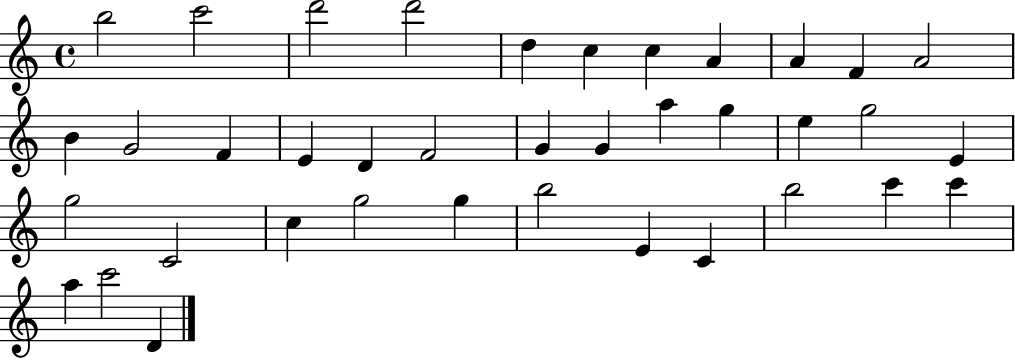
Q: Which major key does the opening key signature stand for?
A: C major